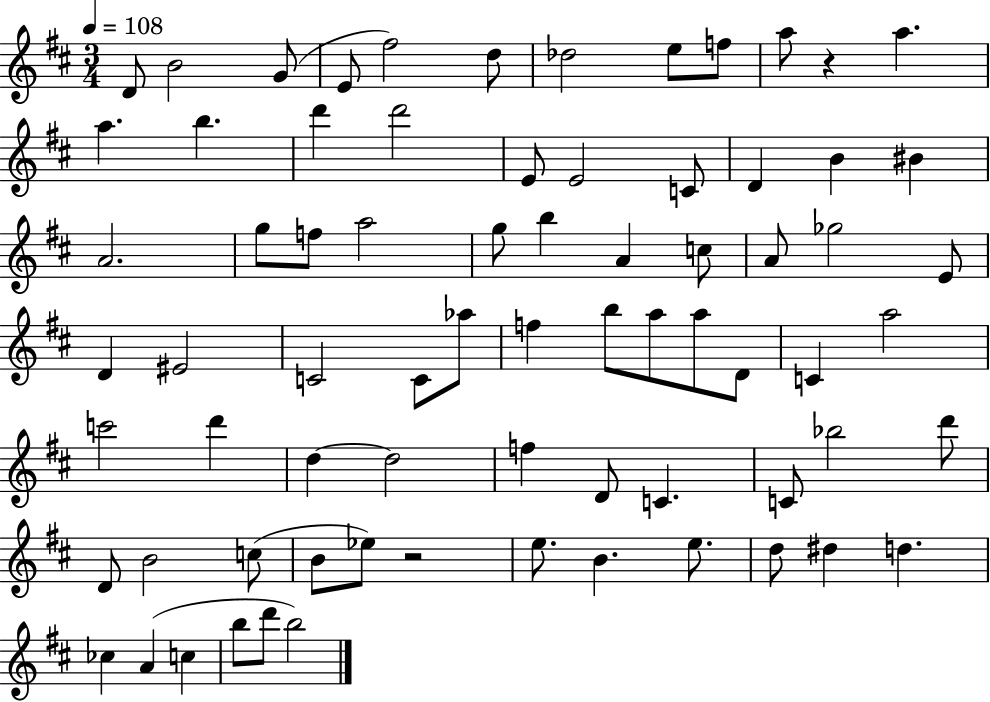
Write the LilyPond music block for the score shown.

{
  \clef treble
  \numericTimeSignature
  \time 3/4
  \key d \major
  \tempo 4 = 108
  d'8 b'2 g'8( | e'8 fis''2) d''8 | des''2 e''8 f''8 | a''8 r4 a''4. | \break a''4. b''4. | d'''4 d'''2 | e'8 e'2 c'8 | d'4 b'4 bis'4 | \break a'2. | g''8 f''8 a''2 | g''8 b''4 a'4 c''8 | a'8 ges''2 e'8 | \break d'4 eis'2 | c'2 c'8 aes''8 | f''4 b''8 a''8 a''8 d'8 | c'4 a''2 | \break c'''2 d'''4 | d''4~ d''2 | f''4 d'8 c'4. | c'8 bes''2 d'''8 | \break d'8 b'2 c''8( | b'8 ees''8) r2 | e''8. b'4. e''8. | d''8 dis''4 d''4. | \break ces''4 a'4( c''4 | b''8 d'''8 b''2) | \bar "|."
}